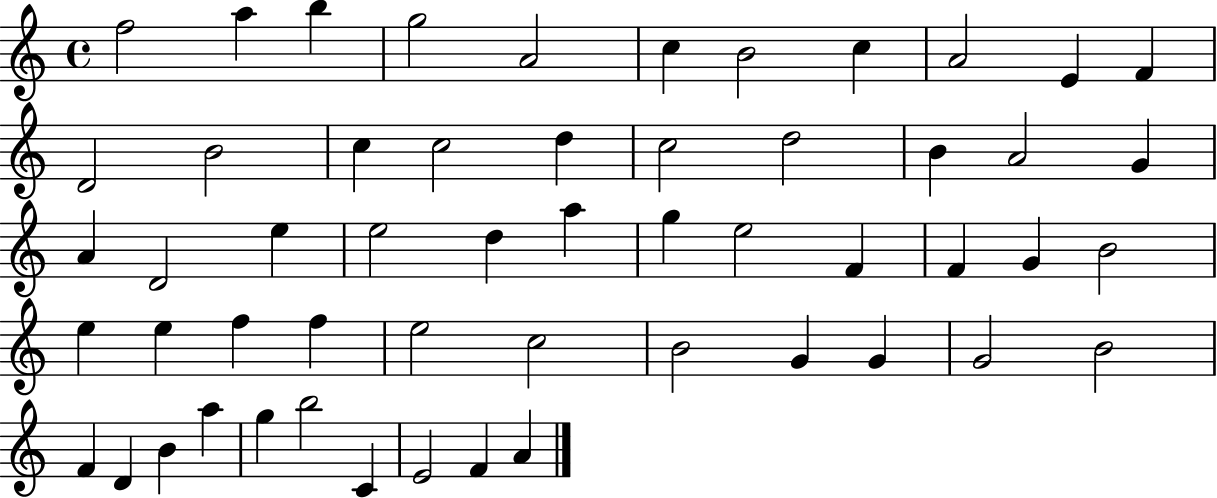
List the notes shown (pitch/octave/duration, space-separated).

F5/h A5/q B5/q G5/h A4/h C5/q B4/h C5/q A4/h E4/q F4/q D4/h B4/h C5/q C5/h D5/q C5/h D5/h B4/q A4/h G4/q A4/q D4/h E5/q E5/h D5/q A5/q G5/q E5/h F4/q F4/q G4/q B4/h E5/q E5/q F5/q F5/q E5/h C5/h B4/h G4/q G4/q G4/h B4/h F4/q D4/q B4/q A5/q G5/q B5/h C4/q E4/h F4/q A4/q